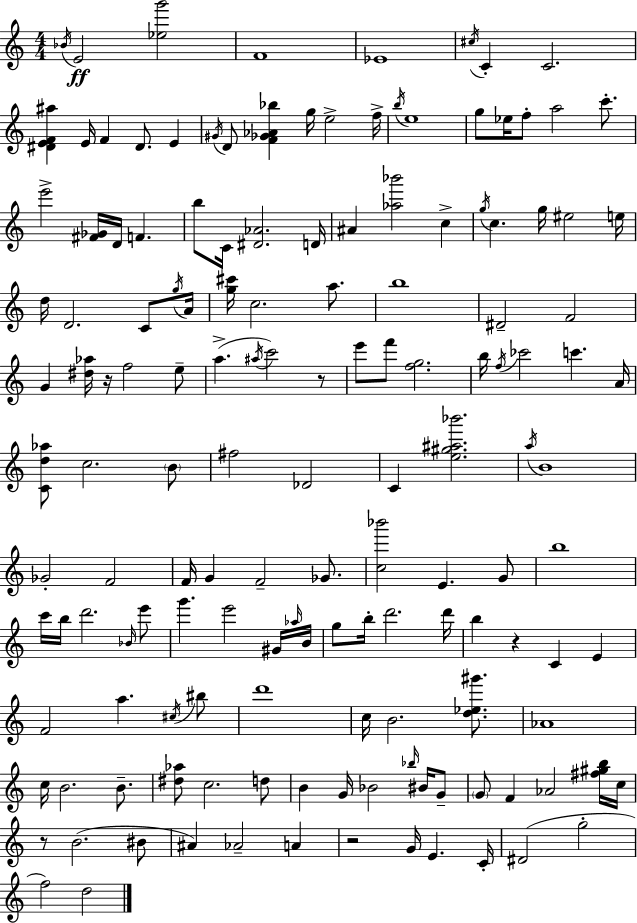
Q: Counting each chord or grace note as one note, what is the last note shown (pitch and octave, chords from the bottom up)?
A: D5